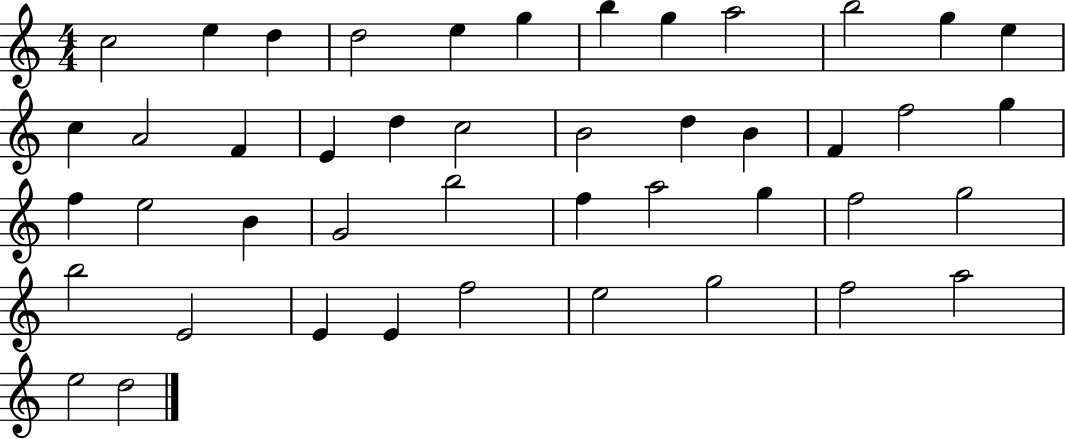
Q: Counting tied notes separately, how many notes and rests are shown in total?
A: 45